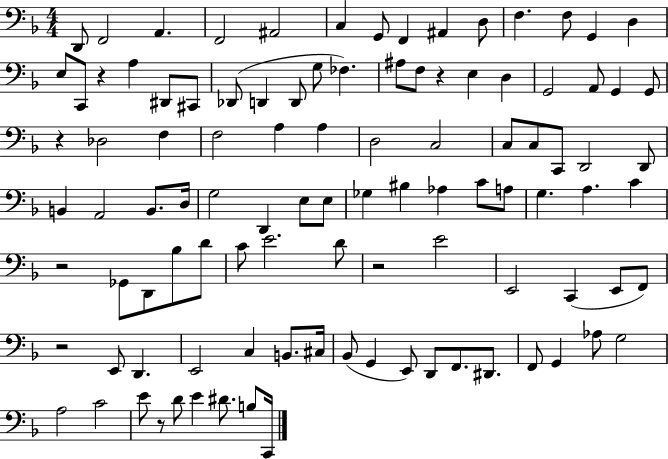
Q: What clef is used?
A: bass